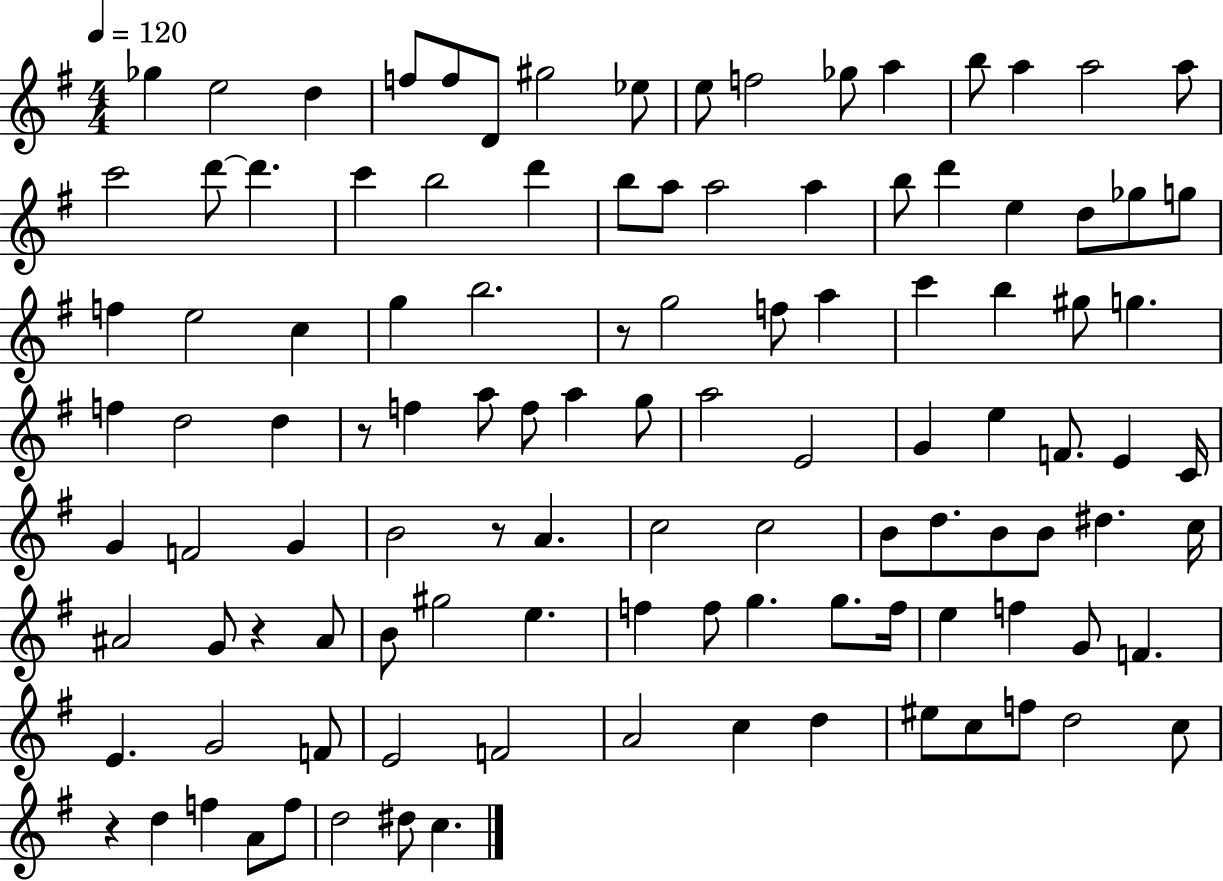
{
  \clef treble
  \numericTimeSignature
  \time 4/4
  \key g \major
  \tempo 4 = 120
  ges''4 e''2 d''4 | f''8 f''8 d'8 gis''2 ees''8 | e''8 f''2 ges''8 a''4 | b''8 a''4 a''2 a''8 | \break c'''2 d'''8~ d'''4. | c'''4 b''2 d'''4 | b''8 a''8 a''2 a''4 | b''8 d'''4 e''4 d''8 ges''8 g''8 | \break f''4 e''2 c''4 | g''4 b''2. | r8 g''2 f''8 a''4 | c'''4 b''4 gis''8 g''4. | \break f''4 d''2 d''4 | r8 f''4 a''8 f''8 a''4 g''8 | a''2 e'2 | g'4 e''4 f'8. e'4 c'16 | \break g'4 f'2 g'4 | b'2 r8 a'4. | c''2 c''2 | b'8 d''8. b'8 b'8 dis''4. c''16 | \break ais'2 g'8 r4 ais'8 | b'8 gis''2 e''4. | f''4 f''8 g''4. g''8. f''16 | e''4 f''4 g'8 f'4. | \break e'4. g'2 f'8 | e'2 f'2 | a'2 c''4 d''4 | eis''8 c''8 f''8 d''2 c''8 | \break r4 d''4 f''4 a'8 f''8 | d''2 dis''8 c''4. | \bar "|."
}